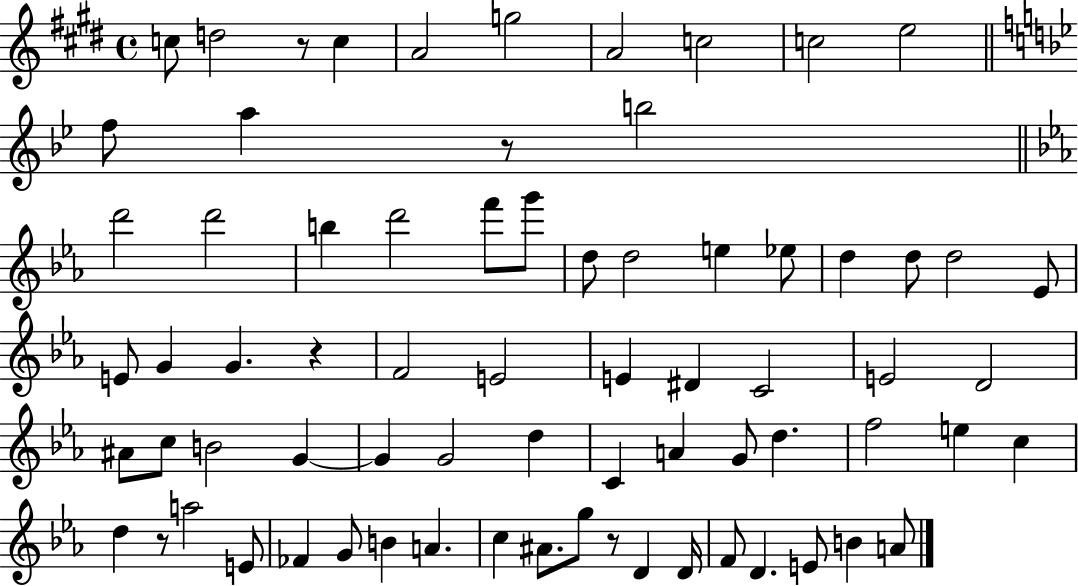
{
  \clef treble
  \time 4/4
  \defaultTimeSignature
  \key e \major
  c''8 d''2 r8 c''4 | a'2 g''2 | a'2 c''2 | c''2 e''2 | \break \bar "||" \break \key bes \major f''8 a''4 r8 b''2 | \bar "||" \break \key c \minor d'''2 d'''2 | b''4 d'''2 f'''8 g'''8 | d''8 d''2 e''4 ees''8 | d''4 d''8 d''2 ees'8 | \break e'8 g'4 g'4. r4 | f'2 e'2 | e'4 dis'4 c'2 | e'2 d'2 | \break ais'8 c''8 b'2 g'4~ | g'4 g'2 d''4 | c'4 a'4 g'8 d''4. | f''2 e''4 c''4 | \break d''4 r8 a''2 e'8 | fes'4 g'8 b'4 a'4. | c''4 ais'8. g''8 r8 d'4 d'16 | f'8 d'4. e'8 b'4 a'8 | \break \bar "|."
}